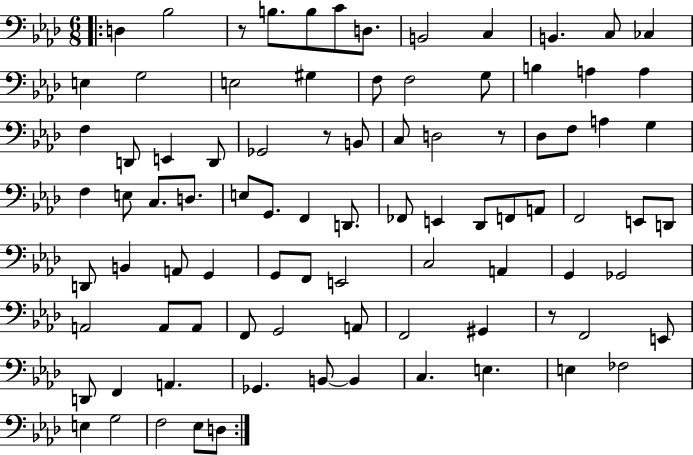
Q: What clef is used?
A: bass